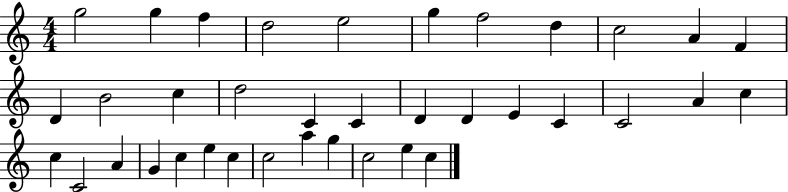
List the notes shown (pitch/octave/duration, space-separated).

G5/h G5/q F5/q D5/h E5/h G5/q F5/h D5/q C5/h A4/q F4/q D4/q B4/h C5/q D5/h C4/q C4/q D4/q D4/q E4/q C4/q C4/h A4/q C5/q C5/q C4/h A4/q G4/q C5/q E5/q C5/q C5/h A5/q G5/q C5/h E5/q C5/q